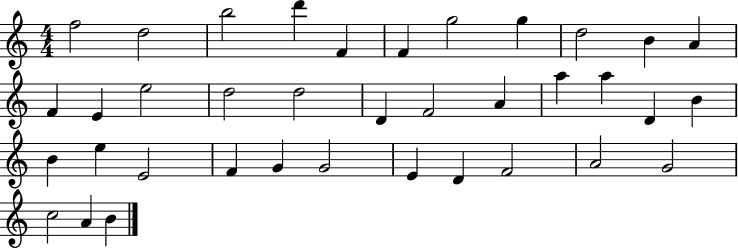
X:1
T:
M:4/4
L:1/8
K:C
f4 d4 | b4 d'2 F2 | F2 g4 g2 | d4 B2 A2 |
F2 E2 e4 | d4 d4 | D2 F4 A2 | a2 a2 D2 B2 |
B2 e2 E4 | F2 G2 G4 | E2 D2 F4 | A4 G4 |
c4 A2 B2 |]